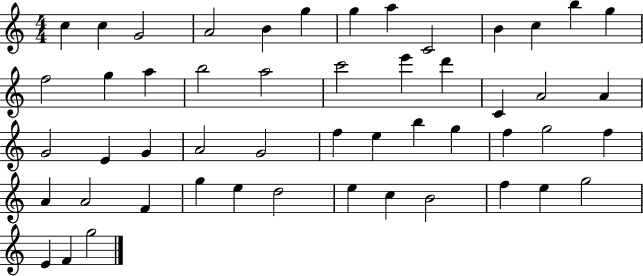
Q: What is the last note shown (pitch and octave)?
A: G5